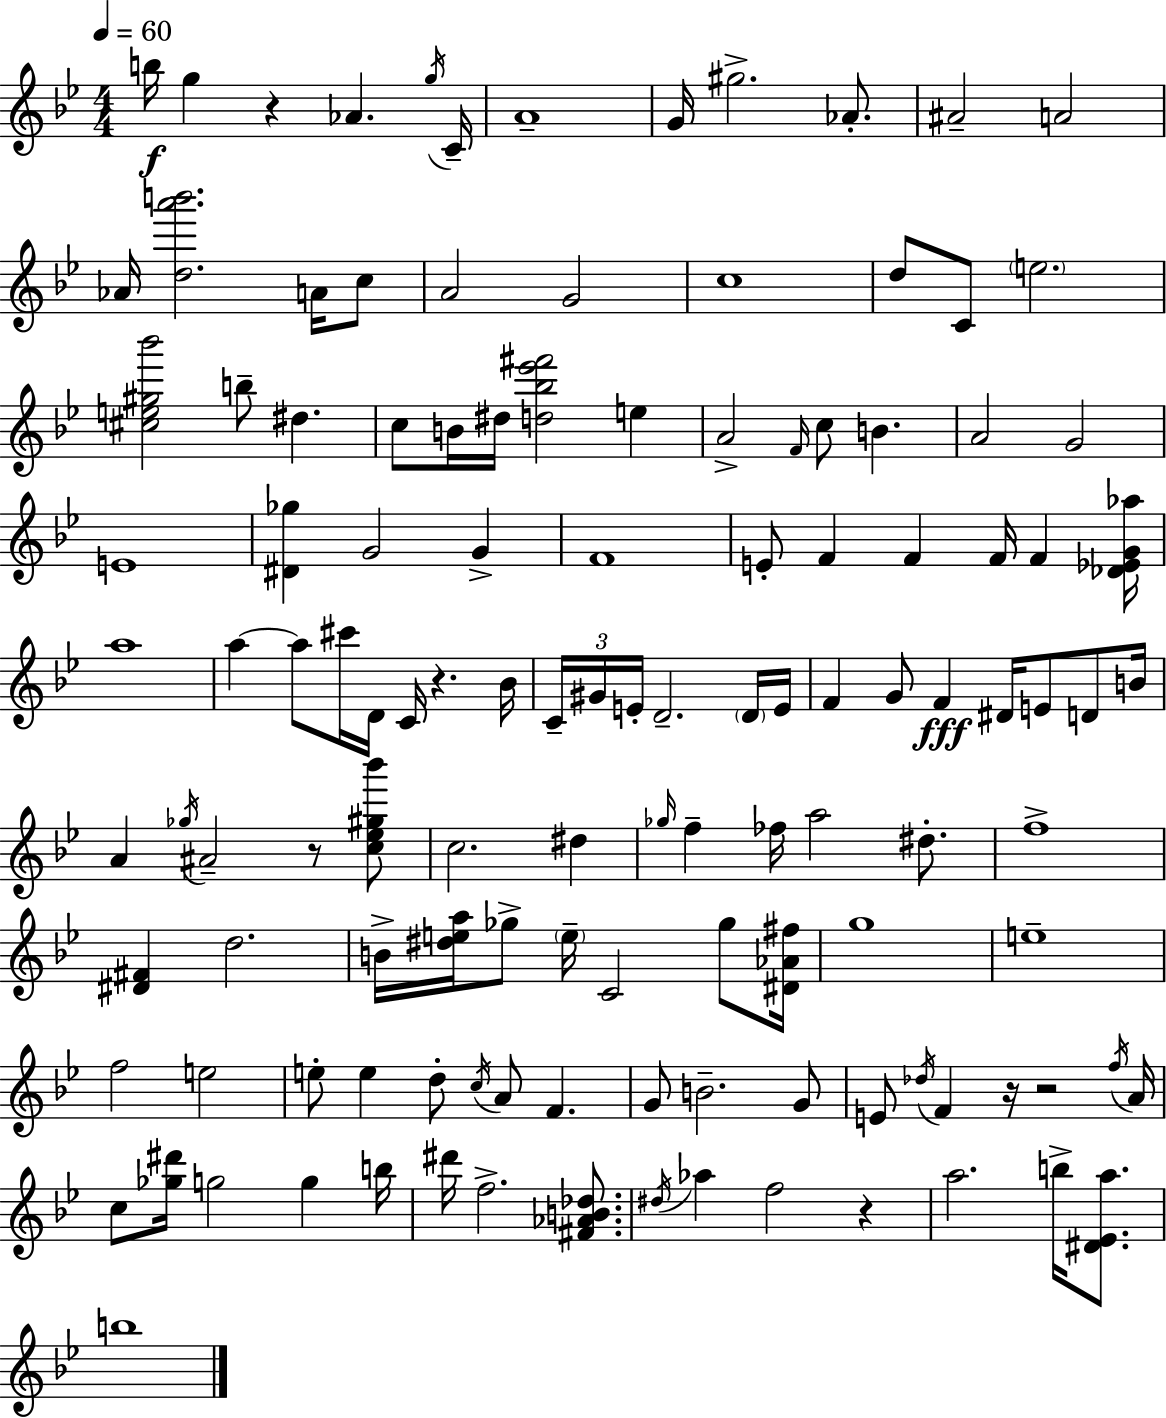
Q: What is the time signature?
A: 4/4